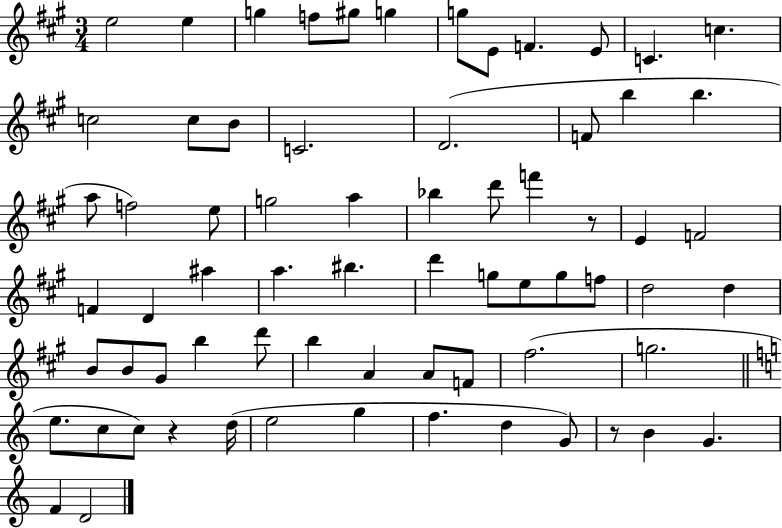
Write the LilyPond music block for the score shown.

{
  \clef treble
  \numericTimeSignature
  \time 3/4
  \key a \major
  e''2 e''4 | g''4 f''8 gis''8 g''4 | g''8 e'8 f'4. e'8 | c'4. c''4. | \break c''2 c''8 b'8 | c'2. | d'2.( | f'8 b''4 b''4. | \break a''8 f''2) e''8 | g''2 a''4 | bes''4 d'''8 f'''4 r8 | e'4 f'2 | \break f'4 d'4 ais''4 | a''4. bis''4. | d'''4 g''8 e''8 g''8 f''8 | d''2 d''4 | \break b'8 b'8 gis'8 b''4 d'''8 | b''4 a'4 a'8 f'8 | fis''2.( | g''2. | \break \bar "||" \break \key c \major e''8. c''8 c''8) r4 d''16( | e''2 g''4 | f''4. d''4 g'8) | r8 b'4 g'4. | \break f'4 d'2 | \bar "|."
}